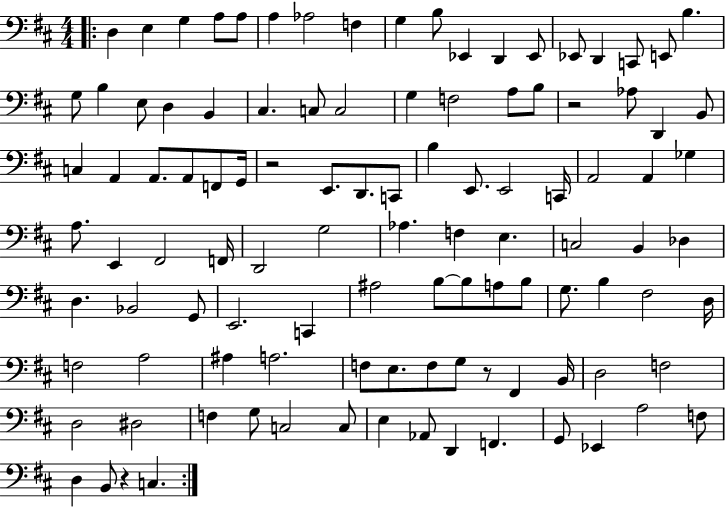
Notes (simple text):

D3/q E3/q G3/q A3/e A3/e A3/q Ab3/h F3/q G3/q B3/e Eb2/q D2/q Eb2/e Eb2/e D2/q C2/e E2/e B3/q. G3/e B3/q E3/e D3/q B2/q C#3/q. C3/e C3/h G3/q F3/h A3/e B3/e R/h Ab3/e D2/q B2/e C3/q A2/q A2/e. A2/e F2/e G2/s R/h E2/e. D2/e. C2/e B3/q E2/e. E2/h C2/s A2/h A2/q Gb3/q A3/e. E2/q F#2/h F2/s D2/h G3/h Ab3/q. F3/q E3/q. C3/h B2/q Db3/q D3/q. Bb2/h G2/e E2/h. C2/q A#3/h B3/e B3/e A3/e B3/e G3/e. B3/q F#3/h D3/s F3/h A3/h A#3/q A3/h. F3/e E3/e. F3/e G3/e R/e F#2/q B2/s D3/h F3/h D3/h D#3/h F3/q G3/e C3/h C3/e E3/q Ab2/e D2/q F2/q. G2/e Eb2/q A3/h F3/e D3/q B2/e R/q C3/q.